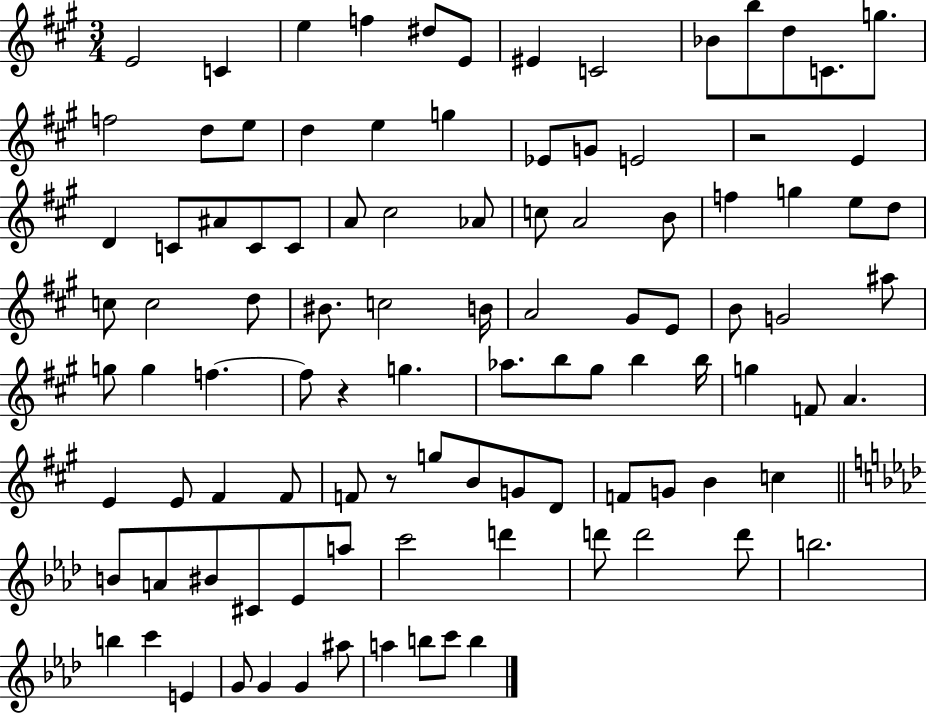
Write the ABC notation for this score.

X:1
T:
M:3/4
L:1/8
K:A
E4 =C2 | e2 =f2 ^d E | ^E2 =C4 | _B =b d =C3/2 =g3/2 |
=f4 d e | d2 e2 =g2 | _E =G =E4 | z4 E2 |
D2 =C ^A =C =C | A c4 _A | =c A4 B | =f2 =g2 e d |
=c =c4 d | ^B3/2 =c4 =B/2 | A4 G E | B =G4 ^a |
=g =g2 =f3- | =f z2 =g3 | _a3/2 b g b2 b/2 | =g2 =F A3 |
E2 E F2 F | =F z =g B =G D | =F =G B2 =c2 ||
K:Fm
=B =A ^B ^C E =a | c'4 =d'2 | =d' =d'4 =d' | =b6 |
=b2 c'2 =E2 | G G2 G2 ^a | =a2 =b c' =b2 |]